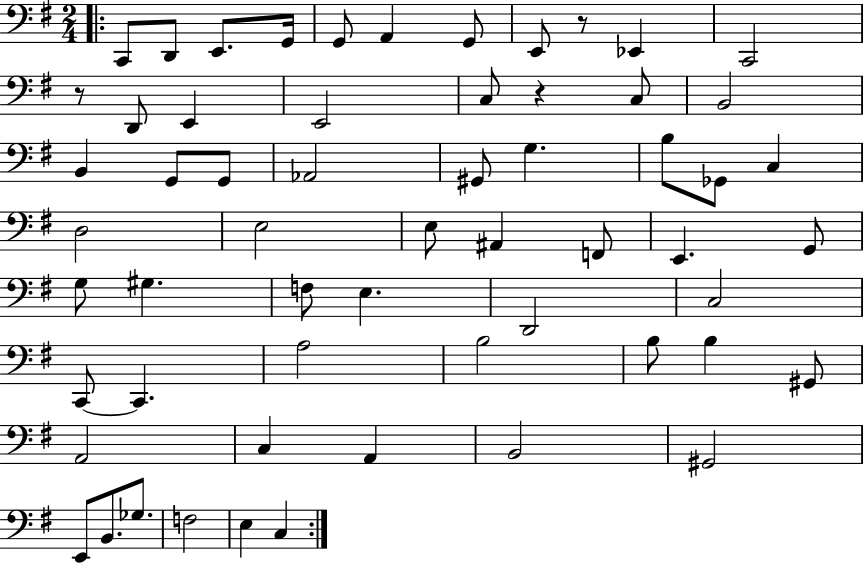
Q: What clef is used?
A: bass